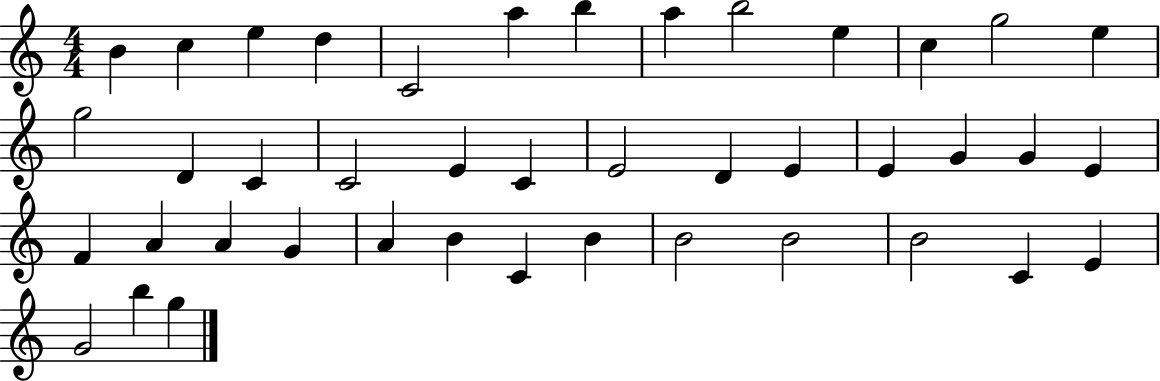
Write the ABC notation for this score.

X:1
T:
M:4/4
L:1/8
K:C
B2 c2 e2 d2 | C4 a2 b2 | a2 b4 e2 | c2 g4 e2 |
g4 D2 C2 | C4 E2 C2 | E4 D2 E2 | E2 G2 G2 E2 |
F2 A2 A2 G2 | A2 B2 C2 B2 | B4 B4 | B4 C2 E2 |
G4 b2 g2 |]